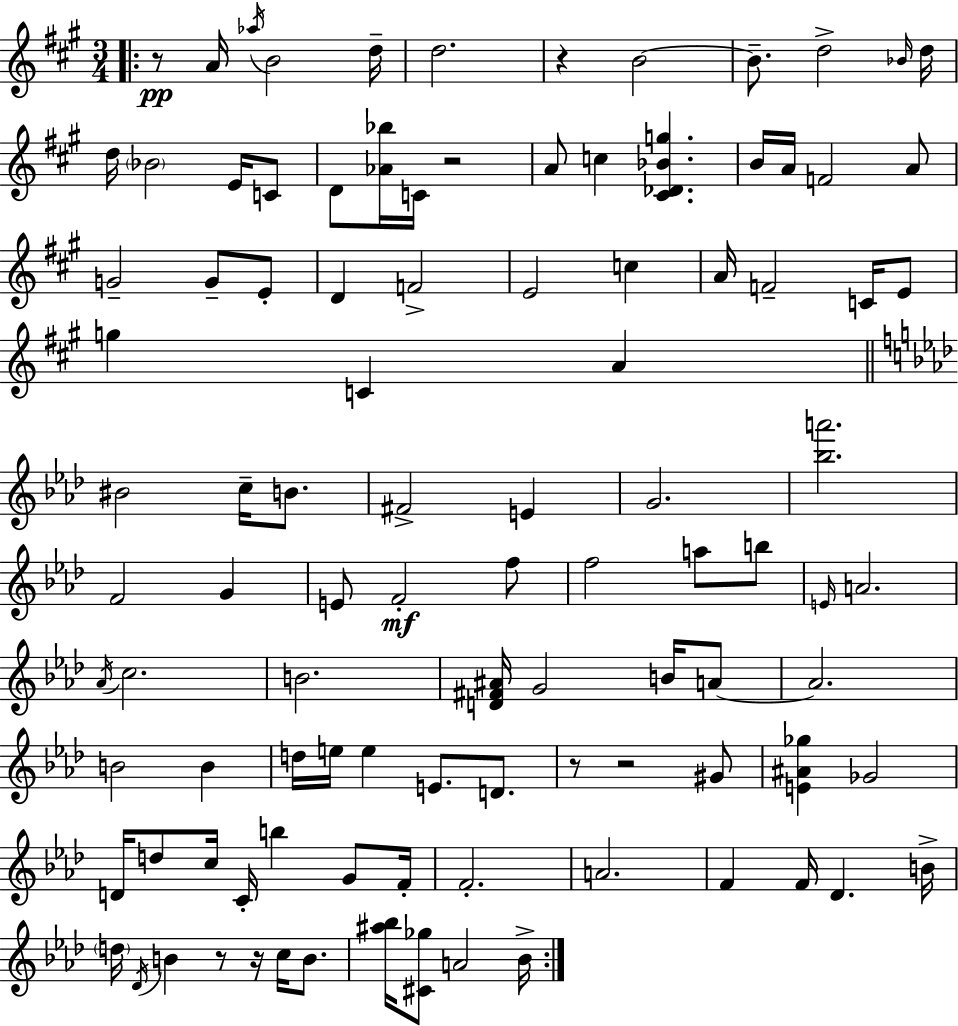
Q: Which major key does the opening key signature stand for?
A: A major